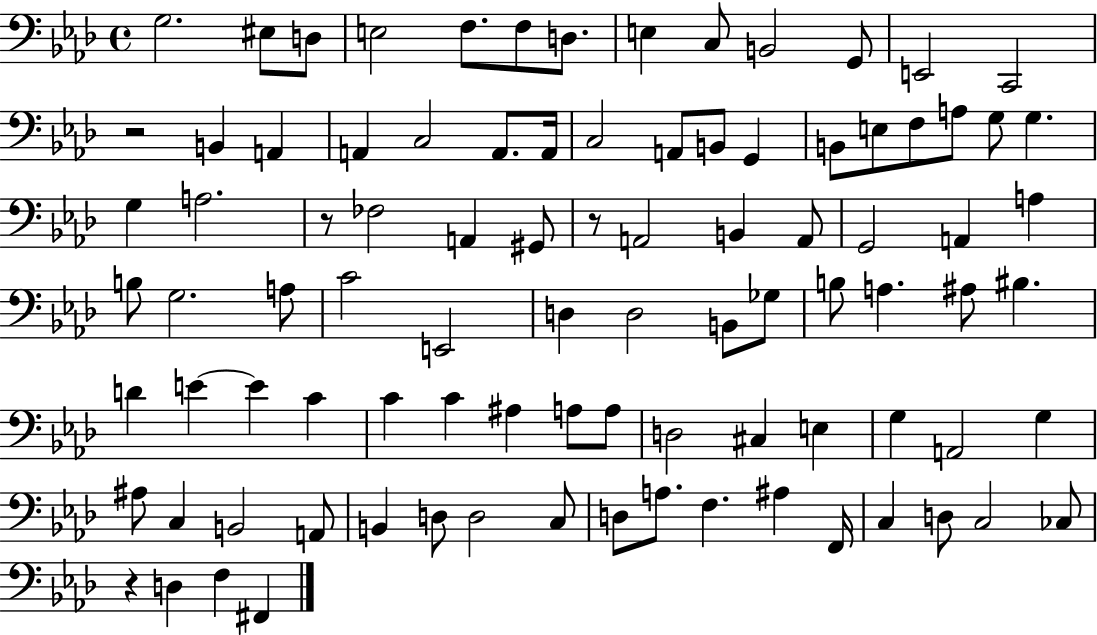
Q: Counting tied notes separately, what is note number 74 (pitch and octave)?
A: D3